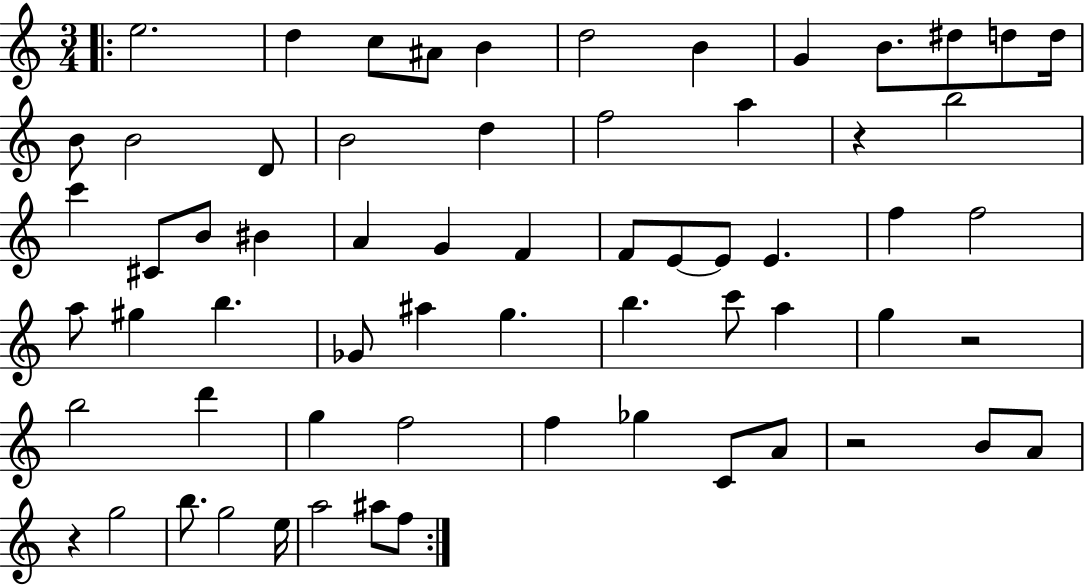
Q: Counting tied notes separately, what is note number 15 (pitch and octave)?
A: D4